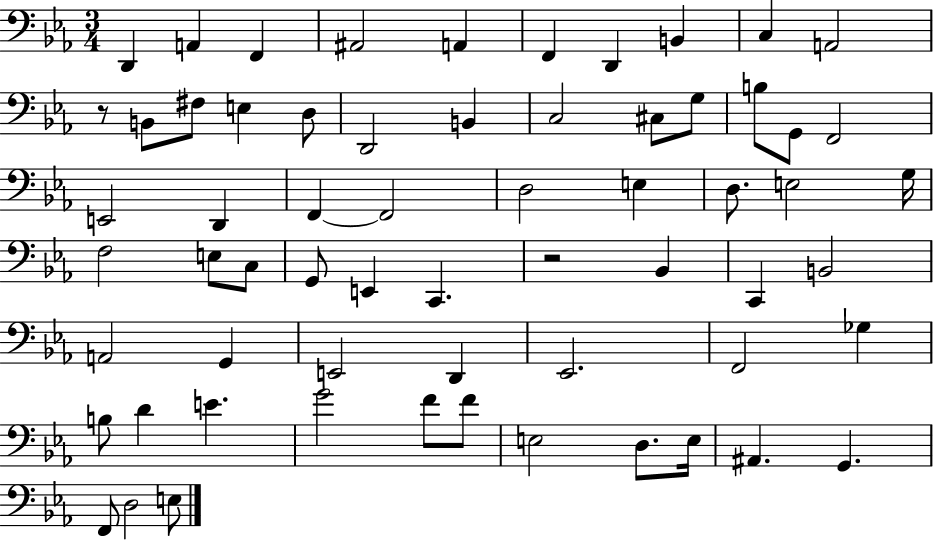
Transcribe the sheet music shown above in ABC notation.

X:1
T:
M:3/4
L:1/8
K:Eb clef=bass
D,,2 =A,,2 F,,2 | ^A,,4 =A,,2 | F,,2 D,,2 =B,,2 | C,2 =A,,4 |
z =B,, ^F, =E,2 D, | D,,4 =B,,2 | C,4 ^C, G, | =B, G,, F,,4 |
=E,,4 D,,2 | F,,2- F,,4 | D,4 =E,2 | D,3/2 =E,4 G,/2 |
F,4 =E, C, | G,, =E,,2 C,,3 | z4 B,,2 | C,,2 =B,,4 |
=A,,4 G,,2 | =E,,4 D,,2 | E,,6 | F,,4 _G,2 |
=B, D2 =E3 | G4 F F | =E,4 D,3/2 =E,/2 | ^A,,3 G,,3 |
F,, D,4 =E, |]